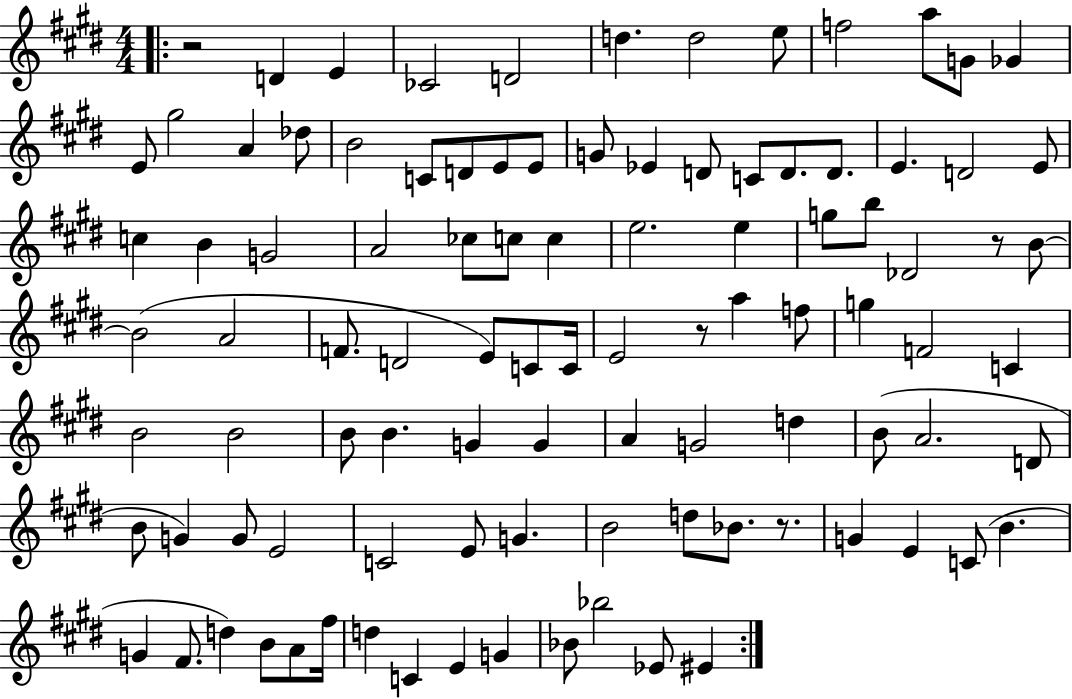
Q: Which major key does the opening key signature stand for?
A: E major